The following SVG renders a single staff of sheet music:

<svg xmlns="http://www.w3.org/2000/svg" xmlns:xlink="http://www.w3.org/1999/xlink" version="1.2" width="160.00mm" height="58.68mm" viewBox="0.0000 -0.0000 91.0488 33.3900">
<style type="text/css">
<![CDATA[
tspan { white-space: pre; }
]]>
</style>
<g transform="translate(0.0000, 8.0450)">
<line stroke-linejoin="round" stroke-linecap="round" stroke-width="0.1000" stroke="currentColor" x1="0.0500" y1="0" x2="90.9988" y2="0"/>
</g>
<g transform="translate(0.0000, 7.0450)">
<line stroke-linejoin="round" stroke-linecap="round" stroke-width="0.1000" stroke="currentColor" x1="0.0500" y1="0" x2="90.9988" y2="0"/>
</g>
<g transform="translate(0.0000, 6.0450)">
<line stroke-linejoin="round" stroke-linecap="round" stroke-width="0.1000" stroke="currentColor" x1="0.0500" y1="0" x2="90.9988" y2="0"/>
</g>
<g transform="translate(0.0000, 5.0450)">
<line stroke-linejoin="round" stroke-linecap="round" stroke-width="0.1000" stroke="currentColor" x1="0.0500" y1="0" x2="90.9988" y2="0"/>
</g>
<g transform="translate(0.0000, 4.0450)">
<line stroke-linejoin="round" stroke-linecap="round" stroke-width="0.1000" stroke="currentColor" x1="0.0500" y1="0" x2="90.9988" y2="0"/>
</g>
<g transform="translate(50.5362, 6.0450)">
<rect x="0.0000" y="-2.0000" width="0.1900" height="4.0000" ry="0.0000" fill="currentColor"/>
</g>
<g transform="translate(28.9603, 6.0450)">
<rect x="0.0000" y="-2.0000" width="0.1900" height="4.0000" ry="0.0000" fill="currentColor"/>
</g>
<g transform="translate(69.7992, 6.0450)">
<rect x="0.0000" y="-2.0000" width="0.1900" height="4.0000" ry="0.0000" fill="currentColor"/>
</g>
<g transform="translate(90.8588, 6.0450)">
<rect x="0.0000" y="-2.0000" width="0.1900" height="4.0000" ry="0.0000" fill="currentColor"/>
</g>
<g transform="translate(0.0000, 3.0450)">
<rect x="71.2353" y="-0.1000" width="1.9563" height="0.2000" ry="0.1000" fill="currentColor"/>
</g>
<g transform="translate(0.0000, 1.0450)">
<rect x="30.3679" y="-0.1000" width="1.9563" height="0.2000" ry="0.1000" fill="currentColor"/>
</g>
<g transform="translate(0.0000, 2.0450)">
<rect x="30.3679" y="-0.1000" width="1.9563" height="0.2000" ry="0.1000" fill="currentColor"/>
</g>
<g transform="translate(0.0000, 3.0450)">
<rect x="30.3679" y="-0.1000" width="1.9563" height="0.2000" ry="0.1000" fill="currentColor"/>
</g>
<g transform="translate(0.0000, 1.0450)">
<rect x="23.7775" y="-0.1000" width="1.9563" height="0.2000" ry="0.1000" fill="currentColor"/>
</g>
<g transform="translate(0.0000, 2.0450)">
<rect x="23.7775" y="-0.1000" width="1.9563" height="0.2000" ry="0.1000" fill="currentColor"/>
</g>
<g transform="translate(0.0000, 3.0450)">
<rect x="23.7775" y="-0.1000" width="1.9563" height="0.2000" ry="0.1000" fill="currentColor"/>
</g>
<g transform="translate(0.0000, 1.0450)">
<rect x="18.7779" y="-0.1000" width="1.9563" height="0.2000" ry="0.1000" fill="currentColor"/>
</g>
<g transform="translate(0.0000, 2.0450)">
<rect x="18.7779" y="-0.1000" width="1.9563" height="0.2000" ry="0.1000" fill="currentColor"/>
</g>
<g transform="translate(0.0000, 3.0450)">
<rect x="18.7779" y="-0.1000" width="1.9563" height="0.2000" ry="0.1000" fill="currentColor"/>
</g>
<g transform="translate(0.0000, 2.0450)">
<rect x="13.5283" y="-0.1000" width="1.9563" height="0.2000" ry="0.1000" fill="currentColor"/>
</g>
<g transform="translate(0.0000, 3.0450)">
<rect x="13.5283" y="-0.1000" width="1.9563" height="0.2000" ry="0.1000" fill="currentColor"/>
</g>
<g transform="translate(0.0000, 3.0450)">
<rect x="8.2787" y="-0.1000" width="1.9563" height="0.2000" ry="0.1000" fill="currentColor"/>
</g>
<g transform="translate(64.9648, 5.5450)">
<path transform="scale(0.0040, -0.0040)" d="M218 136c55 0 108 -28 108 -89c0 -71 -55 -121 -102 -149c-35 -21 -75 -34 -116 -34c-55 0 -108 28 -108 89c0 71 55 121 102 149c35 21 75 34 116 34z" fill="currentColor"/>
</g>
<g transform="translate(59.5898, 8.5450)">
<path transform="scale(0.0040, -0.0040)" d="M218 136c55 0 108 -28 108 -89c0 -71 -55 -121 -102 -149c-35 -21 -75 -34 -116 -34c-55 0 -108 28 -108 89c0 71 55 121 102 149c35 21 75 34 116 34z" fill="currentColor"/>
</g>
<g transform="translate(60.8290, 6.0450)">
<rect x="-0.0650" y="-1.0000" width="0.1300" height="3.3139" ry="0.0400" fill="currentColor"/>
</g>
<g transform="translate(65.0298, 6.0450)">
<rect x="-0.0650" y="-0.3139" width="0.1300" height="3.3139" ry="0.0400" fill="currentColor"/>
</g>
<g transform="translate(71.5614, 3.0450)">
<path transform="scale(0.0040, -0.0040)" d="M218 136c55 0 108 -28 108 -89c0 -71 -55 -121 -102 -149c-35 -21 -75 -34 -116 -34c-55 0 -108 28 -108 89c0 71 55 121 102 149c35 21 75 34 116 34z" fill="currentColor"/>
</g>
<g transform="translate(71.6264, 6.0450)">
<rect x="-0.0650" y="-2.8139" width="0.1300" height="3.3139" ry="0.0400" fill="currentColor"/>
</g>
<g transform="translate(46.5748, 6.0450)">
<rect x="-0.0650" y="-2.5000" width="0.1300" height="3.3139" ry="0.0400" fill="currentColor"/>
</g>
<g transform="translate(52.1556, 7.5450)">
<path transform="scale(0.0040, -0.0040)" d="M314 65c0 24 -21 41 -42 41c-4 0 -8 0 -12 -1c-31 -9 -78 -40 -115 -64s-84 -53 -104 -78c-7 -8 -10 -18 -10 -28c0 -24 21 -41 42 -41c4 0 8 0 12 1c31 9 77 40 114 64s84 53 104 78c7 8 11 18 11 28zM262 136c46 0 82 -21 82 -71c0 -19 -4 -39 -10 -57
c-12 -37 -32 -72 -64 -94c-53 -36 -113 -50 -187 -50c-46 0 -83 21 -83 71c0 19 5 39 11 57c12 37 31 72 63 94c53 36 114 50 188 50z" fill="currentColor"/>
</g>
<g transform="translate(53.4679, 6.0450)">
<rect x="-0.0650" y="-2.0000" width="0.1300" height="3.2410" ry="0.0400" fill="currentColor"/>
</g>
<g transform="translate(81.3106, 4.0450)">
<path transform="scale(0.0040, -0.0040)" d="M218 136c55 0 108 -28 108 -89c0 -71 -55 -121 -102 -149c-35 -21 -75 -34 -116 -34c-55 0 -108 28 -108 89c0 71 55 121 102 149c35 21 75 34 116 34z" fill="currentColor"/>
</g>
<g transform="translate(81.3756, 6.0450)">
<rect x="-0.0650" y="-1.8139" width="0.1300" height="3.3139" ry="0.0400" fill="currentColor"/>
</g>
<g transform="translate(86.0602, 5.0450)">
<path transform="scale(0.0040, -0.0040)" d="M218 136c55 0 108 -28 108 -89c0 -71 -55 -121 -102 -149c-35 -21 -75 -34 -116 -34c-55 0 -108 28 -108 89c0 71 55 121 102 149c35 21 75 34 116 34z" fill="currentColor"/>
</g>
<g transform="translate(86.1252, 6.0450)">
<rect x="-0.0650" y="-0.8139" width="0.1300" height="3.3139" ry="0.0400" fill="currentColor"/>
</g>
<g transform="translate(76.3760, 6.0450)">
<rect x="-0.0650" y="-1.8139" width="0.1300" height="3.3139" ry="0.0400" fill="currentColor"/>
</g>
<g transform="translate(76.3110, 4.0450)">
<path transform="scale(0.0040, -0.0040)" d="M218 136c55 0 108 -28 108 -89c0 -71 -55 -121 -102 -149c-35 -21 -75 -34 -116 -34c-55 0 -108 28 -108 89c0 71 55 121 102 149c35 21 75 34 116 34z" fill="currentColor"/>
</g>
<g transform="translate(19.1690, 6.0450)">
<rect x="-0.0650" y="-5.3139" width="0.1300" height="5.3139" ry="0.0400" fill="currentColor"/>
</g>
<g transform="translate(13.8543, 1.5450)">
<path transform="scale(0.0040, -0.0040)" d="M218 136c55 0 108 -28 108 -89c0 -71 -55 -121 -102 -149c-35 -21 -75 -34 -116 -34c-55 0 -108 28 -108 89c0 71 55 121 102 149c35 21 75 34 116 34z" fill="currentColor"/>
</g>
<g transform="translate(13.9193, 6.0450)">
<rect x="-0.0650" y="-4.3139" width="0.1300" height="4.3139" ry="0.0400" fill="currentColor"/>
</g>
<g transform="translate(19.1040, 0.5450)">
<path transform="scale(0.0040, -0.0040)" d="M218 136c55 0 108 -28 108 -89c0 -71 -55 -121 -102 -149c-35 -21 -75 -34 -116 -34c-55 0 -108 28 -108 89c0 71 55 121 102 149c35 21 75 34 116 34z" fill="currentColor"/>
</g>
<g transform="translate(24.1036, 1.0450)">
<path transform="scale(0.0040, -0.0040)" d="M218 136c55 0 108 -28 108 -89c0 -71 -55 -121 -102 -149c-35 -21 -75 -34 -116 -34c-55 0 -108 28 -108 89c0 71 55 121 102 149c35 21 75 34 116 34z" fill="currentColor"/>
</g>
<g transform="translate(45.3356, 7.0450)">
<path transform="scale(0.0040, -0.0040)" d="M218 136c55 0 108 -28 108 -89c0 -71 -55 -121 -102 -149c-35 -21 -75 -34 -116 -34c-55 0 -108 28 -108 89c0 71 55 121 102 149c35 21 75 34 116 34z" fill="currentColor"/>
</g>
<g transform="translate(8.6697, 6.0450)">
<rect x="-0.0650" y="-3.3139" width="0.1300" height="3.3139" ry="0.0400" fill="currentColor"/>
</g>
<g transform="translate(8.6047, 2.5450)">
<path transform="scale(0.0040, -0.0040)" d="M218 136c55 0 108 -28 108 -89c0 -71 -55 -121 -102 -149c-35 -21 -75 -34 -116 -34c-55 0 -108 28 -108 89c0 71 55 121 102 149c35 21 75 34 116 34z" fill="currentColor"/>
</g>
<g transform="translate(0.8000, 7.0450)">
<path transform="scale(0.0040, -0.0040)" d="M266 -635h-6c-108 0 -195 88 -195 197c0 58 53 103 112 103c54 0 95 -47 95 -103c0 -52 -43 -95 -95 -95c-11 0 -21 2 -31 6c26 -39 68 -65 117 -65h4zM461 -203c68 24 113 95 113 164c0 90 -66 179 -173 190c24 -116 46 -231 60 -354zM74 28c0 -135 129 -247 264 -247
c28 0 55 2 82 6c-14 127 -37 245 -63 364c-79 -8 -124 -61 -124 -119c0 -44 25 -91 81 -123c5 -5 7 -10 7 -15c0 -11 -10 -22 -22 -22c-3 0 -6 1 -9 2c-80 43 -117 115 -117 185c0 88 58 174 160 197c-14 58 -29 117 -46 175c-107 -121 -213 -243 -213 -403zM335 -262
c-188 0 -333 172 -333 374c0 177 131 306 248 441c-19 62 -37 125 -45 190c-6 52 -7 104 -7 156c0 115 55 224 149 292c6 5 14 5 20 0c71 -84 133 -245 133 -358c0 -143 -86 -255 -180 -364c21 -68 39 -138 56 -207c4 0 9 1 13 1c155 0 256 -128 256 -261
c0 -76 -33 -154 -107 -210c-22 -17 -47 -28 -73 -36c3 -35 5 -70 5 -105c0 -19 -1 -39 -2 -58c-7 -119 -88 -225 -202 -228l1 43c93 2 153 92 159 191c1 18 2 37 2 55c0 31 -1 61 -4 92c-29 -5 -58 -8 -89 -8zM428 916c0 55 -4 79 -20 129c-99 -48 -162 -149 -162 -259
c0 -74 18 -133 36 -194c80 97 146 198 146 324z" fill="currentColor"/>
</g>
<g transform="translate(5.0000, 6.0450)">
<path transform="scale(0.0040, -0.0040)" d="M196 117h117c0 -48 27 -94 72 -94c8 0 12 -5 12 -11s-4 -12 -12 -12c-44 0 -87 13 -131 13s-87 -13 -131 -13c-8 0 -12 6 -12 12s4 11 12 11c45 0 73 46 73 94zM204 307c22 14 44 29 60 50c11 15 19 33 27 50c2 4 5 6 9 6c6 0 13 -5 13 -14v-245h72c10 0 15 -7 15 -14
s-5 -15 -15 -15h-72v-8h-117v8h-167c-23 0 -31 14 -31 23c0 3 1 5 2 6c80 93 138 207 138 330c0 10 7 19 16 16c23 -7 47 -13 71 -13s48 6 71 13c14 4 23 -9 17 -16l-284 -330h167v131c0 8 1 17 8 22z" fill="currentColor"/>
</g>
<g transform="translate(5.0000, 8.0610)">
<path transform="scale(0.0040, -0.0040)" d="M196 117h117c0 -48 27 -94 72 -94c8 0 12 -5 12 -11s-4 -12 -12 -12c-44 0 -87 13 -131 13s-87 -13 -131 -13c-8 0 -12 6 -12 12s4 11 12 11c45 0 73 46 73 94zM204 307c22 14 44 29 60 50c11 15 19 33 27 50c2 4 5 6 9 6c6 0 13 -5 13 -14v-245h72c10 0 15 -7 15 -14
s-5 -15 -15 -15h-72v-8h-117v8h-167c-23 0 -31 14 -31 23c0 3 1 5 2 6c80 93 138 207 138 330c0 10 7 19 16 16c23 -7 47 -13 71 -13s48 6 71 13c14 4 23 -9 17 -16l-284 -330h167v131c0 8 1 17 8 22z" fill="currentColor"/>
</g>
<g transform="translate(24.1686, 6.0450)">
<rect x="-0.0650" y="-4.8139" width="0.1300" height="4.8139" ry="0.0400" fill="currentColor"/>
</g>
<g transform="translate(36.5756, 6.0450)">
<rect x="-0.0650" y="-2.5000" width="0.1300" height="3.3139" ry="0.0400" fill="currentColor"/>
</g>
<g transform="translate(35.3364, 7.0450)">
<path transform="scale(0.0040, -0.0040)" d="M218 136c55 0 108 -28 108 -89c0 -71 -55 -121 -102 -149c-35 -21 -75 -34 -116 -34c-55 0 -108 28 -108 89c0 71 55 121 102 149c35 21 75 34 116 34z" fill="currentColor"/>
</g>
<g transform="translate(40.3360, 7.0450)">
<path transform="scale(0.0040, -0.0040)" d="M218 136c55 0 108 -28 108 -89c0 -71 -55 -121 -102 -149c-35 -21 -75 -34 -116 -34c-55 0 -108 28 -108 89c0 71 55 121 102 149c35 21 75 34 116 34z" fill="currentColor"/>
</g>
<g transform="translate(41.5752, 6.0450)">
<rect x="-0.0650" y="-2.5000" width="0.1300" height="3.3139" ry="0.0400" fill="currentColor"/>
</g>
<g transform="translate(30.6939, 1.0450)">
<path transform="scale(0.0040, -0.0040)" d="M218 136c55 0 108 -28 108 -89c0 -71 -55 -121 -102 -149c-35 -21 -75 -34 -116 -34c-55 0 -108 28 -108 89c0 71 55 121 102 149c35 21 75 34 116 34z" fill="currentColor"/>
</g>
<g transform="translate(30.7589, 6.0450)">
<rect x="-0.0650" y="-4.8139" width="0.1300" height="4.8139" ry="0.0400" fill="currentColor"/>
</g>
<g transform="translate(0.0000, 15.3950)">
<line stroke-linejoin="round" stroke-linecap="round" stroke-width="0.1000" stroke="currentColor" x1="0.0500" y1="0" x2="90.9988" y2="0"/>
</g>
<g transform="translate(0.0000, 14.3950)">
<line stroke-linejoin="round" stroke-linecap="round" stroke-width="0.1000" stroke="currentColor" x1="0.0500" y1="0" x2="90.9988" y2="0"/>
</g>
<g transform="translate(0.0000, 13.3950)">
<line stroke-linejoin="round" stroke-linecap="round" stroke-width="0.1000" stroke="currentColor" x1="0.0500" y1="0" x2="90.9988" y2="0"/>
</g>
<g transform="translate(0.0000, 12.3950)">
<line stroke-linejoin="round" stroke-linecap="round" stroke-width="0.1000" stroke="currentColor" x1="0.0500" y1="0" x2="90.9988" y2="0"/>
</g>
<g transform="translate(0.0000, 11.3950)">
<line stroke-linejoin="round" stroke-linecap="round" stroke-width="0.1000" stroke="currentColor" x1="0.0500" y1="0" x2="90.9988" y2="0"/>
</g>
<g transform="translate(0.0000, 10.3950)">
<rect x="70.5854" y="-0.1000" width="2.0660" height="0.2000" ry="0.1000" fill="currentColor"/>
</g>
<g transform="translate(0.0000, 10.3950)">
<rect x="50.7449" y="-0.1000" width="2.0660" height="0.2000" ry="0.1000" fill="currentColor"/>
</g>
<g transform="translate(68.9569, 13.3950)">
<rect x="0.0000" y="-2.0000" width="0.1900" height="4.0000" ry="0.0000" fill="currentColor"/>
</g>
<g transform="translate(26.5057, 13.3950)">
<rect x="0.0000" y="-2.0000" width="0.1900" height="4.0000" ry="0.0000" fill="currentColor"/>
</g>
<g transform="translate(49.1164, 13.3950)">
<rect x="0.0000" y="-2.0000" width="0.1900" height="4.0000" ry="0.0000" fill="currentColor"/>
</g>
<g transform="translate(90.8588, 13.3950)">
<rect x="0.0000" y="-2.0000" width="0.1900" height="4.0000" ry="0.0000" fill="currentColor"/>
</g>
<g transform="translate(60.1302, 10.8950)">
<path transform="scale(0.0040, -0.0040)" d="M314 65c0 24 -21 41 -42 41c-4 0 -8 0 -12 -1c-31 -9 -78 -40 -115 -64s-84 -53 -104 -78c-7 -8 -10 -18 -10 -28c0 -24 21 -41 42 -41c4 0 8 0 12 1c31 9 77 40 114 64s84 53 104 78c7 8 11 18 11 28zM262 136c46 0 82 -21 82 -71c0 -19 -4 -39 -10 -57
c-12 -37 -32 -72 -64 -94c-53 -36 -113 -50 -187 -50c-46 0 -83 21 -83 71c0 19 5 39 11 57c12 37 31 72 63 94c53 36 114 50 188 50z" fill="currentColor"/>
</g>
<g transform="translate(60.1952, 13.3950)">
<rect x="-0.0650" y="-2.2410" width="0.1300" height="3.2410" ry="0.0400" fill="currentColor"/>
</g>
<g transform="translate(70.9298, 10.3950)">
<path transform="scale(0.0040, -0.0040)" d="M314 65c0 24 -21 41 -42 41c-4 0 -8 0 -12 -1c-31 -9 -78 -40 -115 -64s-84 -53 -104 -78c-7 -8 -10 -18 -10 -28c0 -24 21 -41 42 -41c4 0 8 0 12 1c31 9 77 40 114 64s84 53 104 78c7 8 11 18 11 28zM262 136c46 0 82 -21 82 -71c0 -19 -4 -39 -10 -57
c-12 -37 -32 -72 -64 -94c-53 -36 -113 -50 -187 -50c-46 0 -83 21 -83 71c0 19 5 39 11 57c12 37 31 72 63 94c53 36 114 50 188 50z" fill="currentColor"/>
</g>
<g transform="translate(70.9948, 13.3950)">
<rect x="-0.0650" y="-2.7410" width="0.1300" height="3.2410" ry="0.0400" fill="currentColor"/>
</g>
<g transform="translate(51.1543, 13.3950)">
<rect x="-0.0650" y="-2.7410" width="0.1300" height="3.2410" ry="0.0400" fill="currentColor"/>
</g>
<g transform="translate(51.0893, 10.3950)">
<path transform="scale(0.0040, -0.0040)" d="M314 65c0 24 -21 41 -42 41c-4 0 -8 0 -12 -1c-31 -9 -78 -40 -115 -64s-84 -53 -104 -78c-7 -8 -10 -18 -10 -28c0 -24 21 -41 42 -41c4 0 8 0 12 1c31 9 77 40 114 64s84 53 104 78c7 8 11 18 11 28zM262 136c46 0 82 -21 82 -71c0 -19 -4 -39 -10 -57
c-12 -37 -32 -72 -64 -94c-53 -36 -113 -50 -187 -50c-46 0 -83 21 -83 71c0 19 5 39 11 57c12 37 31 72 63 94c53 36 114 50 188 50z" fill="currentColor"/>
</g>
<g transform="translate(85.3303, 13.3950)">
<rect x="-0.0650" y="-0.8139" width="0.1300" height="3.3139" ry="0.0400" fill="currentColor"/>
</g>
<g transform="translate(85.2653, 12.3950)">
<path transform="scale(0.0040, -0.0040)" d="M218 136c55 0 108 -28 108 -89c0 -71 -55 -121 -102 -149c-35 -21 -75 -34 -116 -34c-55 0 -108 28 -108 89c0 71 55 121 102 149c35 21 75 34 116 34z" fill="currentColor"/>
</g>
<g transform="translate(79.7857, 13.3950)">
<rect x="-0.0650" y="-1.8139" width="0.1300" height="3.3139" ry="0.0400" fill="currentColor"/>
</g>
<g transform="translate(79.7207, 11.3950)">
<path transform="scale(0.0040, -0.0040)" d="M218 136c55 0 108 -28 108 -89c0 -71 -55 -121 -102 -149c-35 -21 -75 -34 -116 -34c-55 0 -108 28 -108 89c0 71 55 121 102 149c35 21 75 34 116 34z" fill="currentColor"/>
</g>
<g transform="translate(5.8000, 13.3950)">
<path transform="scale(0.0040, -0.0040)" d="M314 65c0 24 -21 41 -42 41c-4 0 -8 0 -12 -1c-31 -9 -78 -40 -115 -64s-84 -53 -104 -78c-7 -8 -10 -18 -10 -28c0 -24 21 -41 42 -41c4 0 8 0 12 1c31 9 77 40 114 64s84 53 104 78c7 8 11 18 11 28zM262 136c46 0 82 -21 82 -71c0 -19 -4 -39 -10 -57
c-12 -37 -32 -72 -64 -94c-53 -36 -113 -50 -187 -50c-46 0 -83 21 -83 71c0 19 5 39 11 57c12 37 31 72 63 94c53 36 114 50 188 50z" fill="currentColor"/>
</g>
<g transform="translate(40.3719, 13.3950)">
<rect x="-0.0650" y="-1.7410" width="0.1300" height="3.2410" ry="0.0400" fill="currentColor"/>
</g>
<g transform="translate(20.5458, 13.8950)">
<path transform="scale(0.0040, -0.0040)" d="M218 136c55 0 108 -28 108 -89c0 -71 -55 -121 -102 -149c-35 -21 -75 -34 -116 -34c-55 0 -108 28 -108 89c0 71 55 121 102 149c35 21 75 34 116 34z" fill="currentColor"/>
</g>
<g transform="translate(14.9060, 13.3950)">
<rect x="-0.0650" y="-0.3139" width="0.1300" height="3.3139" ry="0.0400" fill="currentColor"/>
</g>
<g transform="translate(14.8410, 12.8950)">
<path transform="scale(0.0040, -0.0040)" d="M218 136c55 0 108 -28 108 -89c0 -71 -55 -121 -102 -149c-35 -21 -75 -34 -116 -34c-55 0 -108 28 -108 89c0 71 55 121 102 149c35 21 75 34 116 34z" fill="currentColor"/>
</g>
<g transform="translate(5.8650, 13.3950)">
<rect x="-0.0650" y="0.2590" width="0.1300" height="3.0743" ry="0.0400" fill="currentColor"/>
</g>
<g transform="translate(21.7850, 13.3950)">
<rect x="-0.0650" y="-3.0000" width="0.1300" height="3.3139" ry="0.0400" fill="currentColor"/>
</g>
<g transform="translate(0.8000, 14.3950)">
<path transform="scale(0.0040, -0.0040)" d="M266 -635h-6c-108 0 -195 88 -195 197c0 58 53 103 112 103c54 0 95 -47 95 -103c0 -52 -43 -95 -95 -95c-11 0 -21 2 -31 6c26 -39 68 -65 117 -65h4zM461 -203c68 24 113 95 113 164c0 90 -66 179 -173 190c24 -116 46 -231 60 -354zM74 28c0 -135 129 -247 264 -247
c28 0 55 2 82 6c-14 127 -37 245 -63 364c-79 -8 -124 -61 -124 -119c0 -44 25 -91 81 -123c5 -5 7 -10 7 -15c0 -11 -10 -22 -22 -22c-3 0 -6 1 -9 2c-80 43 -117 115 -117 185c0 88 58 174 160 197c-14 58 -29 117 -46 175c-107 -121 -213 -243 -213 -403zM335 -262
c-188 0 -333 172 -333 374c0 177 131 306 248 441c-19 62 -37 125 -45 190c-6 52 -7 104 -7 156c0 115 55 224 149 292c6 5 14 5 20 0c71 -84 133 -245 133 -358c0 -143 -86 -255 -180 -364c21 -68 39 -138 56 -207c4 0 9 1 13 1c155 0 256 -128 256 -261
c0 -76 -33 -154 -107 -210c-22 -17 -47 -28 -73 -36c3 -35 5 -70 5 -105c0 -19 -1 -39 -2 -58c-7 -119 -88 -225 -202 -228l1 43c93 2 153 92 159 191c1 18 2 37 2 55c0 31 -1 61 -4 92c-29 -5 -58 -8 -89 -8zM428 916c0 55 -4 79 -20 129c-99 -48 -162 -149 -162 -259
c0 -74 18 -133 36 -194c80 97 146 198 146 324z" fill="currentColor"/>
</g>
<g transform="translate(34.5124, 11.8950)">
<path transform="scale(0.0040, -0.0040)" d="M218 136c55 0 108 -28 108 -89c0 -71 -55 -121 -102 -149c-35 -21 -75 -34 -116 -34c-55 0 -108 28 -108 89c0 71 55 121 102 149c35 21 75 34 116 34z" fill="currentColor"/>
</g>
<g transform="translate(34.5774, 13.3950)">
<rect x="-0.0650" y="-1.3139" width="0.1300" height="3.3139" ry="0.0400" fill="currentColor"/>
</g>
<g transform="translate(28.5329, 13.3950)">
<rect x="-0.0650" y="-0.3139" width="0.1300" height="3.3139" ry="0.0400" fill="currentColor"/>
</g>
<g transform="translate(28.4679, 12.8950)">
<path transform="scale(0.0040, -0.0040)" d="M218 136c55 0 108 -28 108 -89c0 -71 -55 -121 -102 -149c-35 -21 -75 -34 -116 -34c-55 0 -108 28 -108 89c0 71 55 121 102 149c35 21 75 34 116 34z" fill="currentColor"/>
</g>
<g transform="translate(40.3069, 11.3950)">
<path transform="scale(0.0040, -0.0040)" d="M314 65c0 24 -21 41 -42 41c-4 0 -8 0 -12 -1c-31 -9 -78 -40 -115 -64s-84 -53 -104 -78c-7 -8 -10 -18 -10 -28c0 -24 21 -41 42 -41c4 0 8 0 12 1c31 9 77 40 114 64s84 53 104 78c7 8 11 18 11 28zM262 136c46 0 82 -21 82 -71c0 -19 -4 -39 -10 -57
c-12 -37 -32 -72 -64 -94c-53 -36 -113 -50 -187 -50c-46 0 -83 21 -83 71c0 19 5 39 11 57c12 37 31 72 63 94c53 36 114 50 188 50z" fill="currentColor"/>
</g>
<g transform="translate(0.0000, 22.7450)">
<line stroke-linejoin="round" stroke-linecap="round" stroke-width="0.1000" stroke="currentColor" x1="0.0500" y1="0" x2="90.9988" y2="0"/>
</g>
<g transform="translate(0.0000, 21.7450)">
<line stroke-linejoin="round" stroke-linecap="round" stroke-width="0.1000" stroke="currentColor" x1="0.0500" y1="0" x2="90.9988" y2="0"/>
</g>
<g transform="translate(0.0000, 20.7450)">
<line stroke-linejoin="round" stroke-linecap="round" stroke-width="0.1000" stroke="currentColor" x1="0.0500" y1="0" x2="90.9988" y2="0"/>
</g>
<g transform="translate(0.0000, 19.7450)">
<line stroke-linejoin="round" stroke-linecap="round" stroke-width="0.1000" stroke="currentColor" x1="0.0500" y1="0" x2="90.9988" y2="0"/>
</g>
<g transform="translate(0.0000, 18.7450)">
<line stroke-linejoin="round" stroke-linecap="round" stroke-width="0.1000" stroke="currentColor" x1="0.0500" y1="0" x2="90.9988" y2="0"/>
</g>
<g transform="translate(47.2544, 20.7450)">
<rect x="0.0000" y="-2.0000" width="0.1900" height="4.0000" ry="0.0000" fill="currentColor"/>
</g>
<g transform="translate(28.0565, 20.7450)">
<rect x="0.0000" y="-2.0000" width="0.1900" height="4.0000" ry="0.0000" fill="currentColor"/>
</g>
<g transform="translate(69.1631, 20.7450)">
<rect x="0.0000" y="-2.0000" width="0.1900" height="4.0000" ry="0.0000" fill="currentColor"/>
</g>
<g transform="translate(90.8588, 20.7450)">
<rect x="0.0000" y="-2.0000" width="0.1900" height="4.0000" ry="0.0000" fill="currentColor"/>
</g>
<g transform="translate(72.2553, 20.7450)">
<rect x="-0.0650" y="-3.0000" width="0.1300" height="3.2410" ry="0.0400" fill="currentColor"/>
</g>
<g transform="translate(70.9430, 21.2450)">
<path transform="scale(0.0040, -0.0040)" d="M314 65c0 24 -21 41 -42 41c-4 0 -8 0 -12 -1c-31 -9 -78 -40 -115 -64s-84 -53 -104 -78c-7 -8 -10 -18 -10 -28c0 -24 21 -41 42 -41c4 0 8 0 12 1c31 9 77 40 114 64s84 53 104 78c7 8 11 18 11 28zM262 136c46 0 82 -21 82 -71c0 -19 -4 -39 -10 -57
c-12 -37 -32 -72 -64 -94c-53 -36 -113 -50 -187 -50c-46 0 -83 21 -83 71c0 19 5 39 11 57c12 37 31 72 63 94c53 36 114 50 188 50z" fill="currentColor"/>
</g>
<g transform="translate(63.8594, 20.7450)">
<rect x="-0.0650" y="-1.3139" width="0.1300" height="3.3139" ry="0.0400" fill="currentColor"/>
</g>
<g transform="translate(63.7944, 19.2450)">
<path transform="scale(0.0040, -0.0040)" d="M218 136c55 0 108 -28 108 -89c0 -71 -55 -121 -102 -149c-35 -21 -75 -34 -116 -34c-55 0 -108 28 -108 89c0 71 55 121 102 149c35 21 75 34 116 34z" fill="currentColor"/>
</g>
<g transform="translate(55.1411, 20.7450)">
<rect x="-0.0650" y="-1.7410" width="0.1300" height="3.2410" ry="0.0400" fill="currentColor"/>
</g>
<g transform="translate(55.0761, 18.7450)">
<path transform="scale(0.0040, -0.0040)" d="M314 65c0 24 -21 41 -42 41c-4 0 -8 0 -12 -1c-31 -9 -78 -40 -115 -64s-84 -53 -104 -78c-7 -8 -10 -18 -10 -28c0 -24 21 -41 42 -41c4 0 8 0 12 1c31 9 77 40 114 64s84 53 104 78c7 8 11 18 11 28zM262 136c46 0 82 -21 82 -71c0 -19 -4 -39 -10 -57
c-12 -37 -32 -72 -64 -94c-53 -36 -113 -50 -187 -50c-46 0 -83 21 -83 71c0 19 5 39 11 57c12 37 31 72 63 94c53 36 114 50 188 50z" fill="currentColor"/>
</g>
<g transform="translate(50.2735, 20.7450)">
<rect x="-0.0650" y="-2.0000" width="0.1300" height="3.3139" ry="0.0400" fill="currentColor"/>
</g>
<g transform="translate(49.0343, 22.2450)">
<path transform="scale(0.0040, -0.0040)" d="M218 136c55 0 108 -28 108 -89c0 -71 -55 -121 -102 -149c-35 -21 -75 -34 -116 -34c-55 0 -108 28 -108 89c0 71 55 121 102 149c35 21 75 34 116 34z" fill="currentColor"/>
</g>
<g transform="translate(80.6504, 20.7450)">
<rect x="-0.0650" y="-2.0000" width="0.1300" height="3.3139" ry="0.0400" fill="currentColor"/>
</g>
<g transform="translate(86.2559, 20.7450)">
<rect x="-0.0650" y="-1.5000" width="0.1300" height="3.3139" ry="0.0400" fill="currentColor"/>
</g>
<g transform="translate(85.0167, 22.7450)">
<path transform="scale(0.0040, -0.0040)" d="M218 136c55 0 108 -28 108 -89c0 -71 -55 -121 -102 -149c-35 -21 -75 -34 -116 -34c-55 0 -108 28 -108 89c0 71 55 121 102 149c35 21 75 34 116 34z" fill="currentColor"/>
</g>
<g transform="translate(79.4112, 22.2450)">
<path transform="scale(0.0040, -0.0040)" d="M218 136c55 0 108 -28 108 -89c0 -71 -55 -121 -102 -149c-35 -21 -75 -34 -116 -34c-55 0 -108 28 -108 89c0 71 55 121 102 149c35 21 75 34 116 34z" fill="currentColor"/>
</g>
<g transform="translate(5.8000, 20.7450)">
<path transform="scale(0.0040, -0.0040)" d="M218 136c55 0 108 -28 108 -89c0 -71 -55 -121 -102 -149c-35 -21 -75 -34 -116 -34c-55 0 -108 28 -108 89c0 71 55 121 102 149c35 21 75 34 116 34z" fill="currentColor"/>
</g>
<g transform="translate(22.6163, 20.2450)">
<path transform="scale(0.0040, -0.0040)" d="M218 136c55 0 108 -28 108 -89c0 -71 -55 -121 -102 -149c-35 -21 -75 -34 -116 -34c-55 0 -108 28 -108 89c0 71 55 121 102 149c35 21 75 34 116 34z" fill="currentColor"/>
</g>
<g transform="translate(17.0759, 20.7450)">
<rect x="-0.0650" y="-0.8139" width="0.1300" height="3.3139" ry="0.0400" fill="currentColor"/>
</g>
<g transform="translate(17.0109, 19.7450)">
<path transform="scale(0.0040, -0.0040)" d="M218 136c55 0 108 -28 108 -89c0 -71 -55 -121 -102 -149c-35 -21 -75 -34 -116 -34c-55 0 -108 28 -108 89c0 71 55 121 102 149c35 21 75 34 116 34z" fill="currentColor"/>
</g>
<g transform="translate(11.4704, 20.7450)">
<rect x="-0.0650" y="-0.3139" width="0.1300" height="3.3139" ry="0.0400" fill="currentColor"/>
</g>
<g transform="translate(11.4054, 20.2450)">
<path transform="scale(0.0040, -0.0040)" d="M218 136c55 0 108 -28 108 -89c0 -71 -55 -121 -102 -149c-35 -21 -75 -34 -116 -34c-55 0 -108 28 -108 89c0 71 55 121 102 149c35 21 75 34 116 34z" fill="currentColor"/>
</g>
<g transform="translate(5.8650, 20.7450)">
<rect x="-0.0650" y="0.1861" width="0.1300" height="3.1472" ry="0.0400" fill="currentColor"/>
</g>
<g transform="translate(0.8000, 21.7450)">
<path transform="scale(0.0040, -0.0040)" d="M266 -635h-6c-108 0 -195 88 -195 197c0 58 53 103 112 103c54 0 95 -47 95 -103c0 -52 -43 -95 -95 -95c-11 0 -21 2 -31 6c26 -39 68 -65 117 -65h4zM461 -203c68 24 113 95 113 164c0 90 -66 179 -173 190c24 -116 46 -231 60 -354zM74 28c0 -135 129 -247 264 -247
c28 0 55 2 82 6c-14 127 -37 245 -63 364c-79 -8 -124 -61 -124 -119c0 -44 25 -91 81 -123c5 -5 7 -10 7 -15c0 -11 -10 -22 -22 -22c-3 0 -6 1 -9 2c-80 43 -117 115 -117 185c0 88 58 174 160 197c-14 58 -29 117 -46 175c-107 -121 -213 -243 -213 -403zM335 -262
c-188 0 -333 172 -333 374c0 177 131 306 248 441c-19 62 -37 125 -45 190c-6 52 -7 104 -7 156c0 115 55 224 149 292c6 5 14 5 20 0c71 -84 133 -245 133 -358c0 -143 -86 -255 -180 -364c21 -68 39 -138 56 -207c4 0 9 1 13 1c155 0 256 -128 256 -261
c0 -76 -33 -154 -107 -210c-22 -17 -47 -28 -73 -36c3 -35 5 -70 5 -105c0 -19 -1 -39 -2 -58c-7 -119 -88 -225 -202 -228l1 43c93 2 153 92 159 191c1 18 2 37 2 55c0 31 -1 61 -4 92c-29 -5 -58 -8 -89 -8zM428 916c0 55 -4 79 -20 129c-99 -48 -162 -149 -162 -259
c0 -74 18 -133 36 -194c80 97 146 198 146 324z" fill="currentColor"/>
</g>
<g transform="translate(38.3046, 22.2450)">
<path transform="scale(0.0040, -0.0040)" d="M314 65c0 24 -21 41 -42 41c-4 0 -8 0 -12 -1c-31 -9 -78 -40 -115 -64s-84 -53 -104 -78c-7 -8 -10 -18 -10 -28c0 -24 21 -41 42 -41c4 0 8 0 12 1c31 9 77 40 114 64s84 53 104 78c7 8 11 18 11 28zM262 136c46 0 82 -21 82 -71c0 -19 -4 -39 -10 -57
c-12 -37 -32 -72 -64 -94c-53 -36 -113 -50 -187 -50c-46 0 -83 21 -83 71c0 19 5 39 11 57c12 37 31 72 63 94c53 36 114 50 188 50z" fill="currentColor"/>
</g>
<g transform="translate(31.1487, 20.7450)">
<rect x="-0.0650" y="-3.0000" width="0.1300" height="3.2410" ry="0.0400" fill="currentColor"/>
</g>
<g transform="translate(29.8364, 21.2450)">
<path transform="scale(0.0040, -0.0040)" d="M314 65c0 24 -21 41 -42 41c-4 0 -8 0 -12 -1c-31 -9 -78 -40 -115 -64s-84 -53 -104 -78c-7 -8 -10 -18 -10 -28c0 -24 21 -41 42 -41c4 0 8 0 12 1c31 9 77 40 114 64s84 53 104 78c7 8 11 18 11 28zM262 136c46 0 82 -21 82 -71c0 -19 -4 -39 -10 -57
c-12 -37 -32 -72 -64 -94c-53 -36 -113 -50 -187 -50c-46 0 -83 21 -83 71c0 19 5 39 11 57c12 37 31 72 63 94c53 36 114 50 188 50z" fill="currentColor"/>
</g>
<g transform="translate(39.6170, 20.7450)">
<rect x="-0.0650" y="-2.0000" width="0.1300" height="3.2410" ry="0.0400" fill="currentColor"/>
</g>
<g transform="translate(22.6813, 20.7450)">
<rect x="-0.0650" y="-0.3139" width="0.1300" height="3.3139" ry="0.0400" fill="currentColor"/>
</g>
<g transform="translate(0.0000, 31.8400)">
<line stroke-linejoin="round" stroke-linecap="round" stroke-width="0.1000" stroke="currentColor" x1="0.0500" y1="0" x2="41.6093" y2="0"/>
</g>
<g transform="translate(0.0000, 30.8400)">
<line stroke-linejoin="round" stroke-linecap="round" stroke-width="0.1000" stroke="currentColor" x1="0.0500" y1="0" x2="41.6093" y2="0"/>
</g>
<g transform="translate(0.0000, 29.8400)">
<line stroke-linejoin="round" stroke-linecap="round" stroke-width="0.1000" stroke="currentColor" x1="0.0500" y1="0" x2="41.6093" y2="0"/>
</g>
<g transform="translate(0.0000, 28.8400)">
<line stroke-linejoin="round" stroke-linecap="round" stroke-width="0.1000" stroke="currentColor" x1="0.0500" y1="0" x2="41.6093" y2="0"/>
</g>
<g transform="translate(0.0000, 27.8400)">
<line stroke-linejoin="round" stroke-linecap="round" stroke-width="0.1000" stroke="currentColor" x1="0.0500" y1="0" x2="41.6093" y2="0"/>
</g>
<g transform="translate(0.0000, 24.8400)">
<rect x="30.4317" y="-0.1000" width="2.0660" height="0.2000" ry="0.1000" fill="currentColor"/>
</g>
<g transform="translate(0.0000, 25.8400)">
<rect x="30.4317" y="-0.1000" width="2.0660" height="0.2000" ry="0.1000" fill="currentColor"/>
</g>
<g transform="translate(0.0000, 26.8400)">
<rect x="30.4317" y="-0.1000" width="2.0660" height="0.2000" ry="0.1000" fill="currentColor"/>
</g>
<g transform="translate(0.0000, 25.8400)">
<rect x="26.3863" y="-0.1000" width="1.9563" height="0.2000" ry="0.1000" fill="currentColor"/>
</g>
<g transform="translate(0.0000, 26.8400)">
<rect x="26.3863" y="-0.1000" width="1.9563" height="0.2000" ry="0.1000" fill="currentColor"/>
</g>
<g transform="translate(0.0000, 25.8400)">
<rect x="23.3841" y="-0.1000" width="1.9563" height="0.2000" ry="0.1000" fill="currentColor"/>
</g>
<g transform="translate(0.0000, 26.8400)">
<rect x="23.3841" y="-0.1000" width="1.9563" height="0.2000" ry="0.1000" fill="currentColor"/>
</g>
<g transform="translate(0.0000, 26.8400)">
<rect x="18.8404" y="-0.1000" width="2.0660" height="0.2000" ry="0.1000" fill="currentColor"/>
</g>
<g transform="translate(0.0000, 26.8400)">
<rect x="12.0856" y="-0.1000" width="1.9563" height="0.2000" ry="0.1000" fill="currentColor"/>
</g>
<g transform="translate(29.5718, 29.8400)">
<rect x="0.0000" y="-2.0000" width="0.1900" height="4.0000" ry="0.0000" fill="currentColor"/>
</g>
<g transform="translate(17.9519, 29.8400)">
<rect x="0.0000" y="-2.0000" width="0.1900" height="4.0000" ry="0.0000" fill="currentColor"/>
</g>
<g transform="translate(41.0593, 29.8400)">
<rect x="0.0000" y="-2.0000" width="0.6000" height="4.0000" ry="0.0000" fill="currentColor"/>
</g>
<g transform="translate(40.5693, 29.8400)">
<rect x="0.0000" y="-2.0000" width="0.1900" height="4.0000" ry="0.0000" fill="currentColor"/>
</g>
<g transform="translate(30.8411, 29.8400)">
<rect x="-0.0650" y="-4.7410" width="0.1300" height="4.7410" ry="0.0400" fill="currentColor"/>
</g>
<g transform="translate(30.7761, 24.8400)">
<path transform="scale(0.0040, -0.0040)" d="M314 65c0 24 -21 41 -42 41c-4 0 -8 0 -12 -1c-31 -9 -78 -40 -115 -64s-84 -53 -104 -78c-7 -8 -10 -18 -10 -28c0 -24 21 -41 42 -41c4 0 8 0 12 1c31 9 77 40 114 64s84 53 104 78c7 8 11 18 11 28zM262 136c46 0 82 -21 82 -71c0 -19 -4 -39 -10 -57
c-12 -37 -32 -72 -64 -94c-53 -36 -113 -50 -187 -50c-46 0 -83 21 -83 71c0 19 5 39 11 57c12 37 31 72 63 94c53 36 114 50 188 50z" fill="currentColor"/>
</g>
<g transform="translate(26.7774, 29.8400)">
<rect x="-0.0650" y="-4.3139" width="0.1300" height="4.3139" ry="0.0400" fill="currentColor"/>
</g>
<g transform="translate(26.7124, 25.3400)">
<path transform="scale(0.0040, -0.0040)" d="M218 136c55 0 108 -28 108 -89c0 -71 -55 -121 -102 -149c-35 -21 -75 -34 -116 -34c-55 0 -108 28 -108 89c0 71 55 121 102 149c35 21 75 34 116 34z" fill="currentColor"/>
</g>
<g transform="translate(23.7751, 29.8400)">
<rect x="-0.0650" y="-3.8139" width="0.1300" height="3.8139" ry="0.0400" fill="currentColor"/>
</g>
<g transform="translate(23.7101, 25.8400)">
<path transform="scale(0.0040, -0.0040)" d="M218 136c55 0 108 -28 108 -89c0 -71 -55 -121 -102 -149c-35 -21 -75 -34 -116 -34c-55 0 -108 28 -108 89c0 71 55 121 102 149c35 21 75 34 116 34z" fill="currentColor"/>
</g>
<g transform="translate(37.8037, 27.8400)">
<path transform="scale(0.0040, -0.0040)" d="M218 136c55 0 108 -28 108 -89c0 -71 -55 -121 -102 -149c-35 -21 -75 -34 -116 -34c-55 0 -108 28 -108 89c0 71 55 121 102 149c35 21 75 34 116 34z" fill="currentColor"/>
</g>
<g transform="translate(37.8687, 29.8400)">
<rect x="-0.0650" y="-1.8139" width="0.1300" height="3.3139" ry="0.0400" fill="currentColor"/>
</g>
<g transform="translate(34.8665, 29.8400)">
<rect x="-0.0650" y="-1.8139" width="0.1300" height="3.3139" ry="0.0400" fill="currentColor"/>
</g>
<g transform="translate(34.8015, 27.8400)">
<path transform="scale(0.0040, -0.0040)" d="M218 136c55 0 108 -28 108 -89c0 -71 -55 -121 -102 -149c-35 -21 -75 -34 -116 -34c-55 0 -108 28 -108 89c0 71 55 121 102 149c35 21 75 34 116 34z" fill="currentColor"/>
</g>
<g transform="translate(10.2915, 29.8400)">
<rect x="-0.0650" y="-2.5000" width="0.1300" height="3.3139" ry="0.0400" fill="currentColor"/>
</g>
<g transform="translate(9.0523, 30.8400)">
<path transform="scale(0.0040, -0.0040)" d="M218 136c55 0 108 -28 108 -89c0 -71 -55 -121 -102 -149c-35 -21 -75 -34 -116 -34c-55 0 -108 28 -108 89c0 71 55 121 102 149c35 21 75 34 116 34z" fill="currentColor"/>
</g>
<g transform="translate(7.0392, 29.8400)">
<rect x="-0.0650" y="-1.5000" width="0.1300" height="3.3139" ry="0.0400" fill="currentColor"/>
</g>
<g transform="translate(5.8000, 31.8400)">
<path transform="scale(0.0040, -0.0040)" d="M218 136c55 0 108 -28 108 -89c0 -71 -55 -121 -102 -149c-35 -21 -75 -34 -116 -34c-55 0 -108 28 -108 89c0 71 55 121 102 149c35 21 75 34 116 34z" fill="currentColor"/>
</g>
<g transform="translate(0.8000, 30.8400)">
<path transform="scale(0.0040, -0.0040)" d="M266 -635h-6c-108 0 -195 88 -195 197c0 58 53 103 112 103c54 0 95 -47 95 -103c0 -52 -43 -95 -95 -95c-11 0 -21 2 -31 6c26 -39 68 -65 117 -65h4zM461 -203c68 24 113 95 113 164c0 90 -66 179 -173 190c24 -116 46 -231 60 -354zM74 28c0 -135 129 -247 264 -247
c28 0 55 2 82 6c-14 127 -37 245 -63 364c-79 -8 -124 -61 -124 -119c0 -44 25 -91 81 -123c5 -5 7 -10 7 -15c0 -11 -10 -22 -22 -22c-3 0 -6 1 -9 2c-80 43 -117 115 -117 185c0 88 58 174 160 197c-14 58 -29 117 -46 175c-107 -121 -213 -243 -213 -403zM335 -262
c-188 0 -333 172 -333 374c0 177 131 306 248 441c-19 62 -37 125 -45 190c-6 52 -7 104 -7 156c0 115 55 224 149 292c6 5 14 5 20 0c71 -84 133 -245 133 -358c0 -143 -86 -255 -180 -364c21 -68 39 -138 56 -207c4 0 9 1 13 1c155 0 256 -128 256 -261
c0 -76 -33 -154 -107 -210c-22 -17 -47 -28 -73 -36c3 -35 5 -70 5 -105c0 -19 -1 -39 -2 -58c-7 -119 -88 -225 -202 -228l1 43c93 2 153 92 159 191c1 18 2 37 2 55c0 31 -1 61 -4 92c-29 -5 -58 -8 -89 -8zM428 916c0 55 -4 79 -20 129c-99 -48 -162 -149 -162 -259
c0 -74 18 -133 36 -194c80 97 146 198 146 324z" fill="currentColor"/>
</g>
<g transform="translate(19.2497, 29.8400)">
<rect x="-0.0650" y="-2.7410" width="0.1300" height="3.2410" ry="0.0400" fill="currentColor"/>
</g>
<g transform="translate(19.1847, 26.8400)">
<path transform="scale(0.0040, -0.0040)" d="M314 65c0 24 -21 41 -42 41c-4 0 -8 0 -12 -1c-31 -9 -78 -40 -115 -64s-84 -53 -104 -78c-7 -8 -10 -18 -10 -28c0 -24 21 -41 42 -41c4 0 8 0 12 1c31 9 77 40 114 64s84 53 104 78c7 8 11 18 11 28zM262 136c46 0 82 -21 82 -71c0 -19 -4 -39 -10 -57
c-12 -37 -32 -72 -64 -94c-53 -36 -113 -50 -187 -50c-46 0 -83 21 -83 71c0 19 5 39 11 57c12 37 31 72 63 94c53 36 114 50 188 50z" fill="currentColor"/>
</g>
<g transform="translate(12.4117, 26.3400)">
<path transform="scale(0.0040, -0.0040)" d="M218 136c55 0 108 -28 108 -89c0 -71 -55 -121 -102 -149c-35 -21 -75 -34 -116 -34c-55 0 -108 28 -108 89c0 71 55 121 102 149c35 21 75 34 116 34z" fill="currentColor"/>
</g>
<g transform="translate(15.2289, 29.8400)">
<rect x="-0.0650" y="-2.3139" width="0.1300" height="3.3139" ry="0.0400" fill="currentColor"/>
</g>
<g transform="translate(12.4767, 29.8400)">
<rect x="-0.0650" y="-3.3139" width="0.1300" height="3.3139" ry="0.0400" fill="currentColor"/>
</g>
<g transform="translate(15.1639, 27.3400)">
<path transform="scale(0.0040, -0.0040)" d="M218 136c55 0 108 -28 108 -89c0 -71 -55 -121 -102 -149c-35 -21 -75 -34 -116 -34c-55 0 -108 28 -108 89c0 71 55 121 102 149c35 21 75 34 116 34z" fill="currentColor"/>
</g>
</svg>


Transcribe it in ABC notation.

X:1
T:
M:4/4
L:1/8
K:C
b2 d'2 f'2 e'2 | e'2 G2 G2 G2 | F4 D2 c2 | a2 f2 f2 d2 |
B4 c2 A2 | c2 e2 f4 | a4 g4 | a4 f2 d2 |
B2 c2 d2 c2 | A4 F4 | F2 f4 e2 | A4 F2 E2 |
E2 G2 b2 g2 | a4 c'2 d'2 | e'4 f2 f2 |]